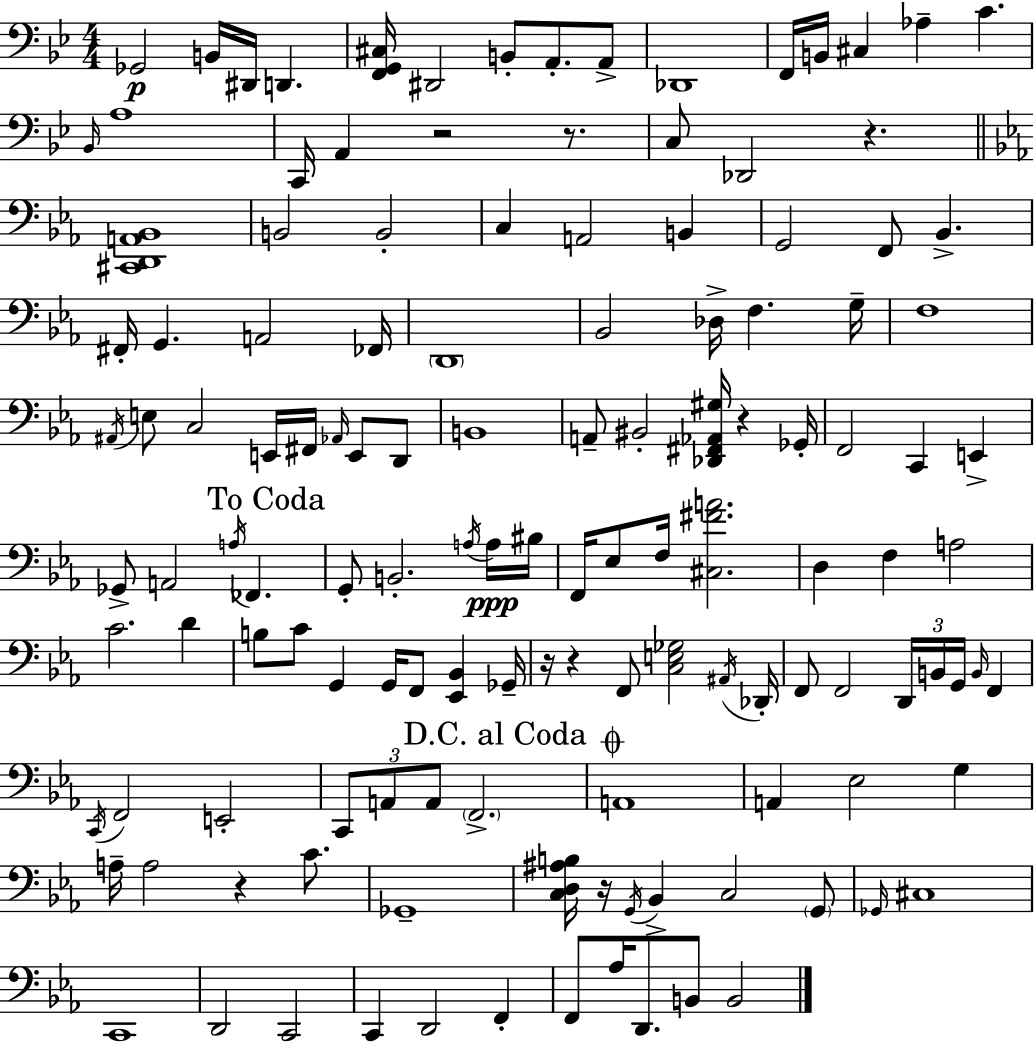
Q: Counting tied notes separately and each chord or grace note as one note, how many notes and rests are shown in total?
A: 133